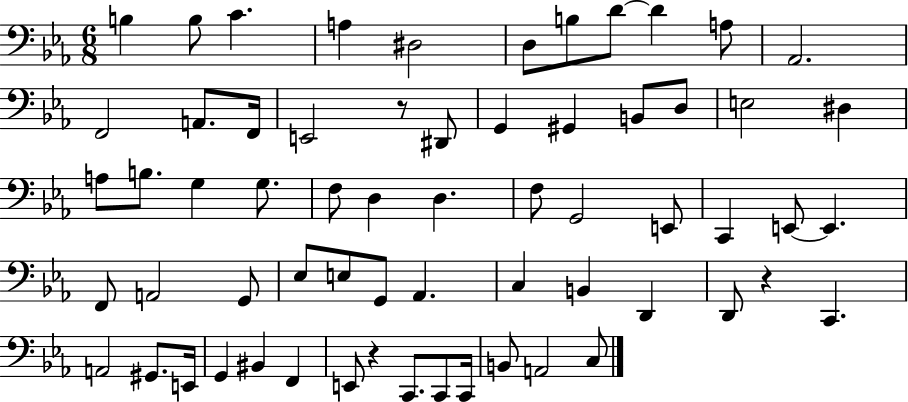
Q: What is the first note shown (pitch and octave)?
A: B3